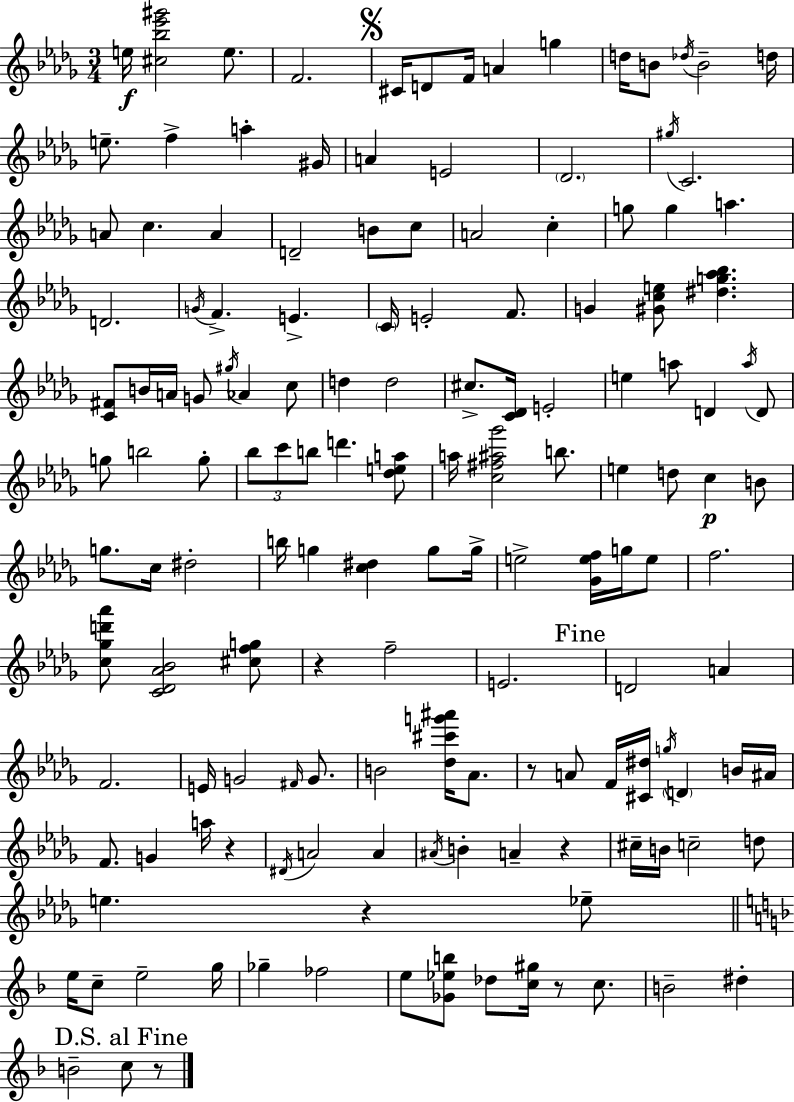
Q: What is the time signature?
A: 3/4